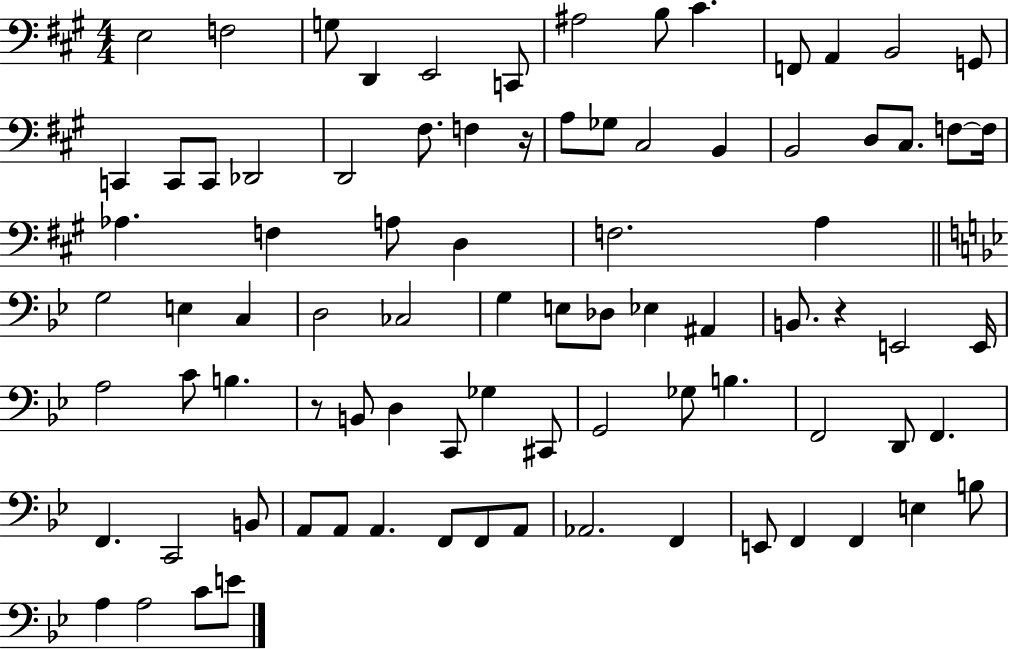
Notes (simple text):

E3/h F3/h G3/e D2/q E2/h C2/e A#3/h B3/e C#4/q. F2/e A2/q B2/h G2/e C2/q C2/e C2/e Db2/h D2/h F#3/e. F3/q R/s A3/e Gb3/e C#3/h B2/q B2/h D3/e C#3/e. F3/e F3/s Ab3/q. F3/q A3/e D3/q F3/h. A3/q G3/h E3/q C3/q D3/h Cb3/h G3/q E3/e Db3/e Eb3/q A#2/q B2/e. R/q E2/h E2/s A3/h C4/e B3/q. R/e B2/e D3/q C2/e Gb3/q C#2/e G2/h Gb3/e B3/q. F2/h D2/e F2/q. F2/q. C2/h B2/e A2/e A2/e A2/q. F2/e F2/e A2/e Ab2/h. F2/q E2/e F2/q F2/q E3/q B3/e A3/q A3/h C4/e E4/e